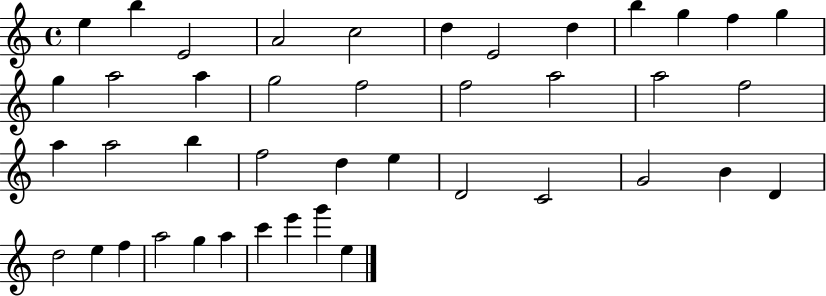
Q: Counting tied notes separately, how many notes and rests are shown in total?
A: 42